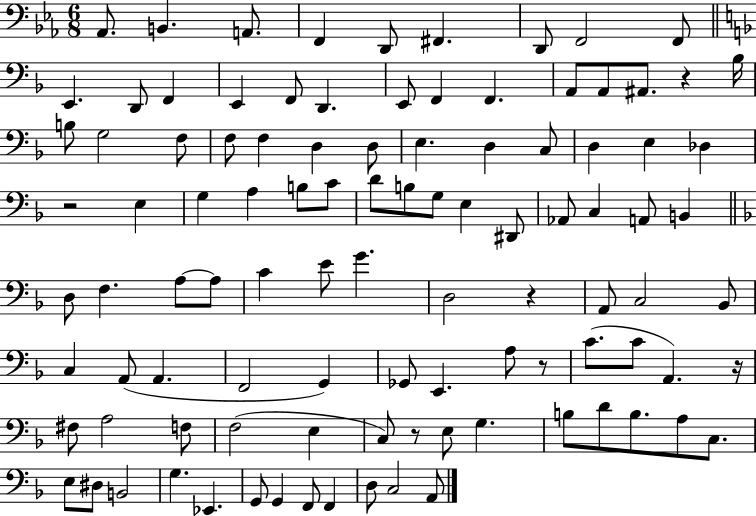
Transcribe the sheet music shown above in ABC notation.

X:1
T:
M:6/8
L:1/8
K:Eb clef=bass
A,,3/2 =B,,3 =A,,3/2 | F,,2 D,, ^F,,3 | D,, F,,4 F,, ||
K:F clef=bass
E,,3 D,, F,,2 | E,,2 F,, D,,3 | E,, F,,2 F,,3 | A,, A,, ^A,,3/2 z2 B,/2 |
=B, G,4 F, | F, F,2 D,2 D, | E,3 D,2 C, | D,2 E,2 _D,2 |
z4 E,2 | G,2 A,2 =B, C | D =B, G, E,2 ^D,, | _A,, C,2 =A,, =B,,2 ||
K:F clef=bass
D, F,3 A,- A, | C2 E G3 | D,4 z2 | A,, C,4 B,, |
C,2 (A,, A,,3 | F,,4 G,,2) | _G,, E,,3 A, z | (C3/2 C A,,3) z/2 |
^F, A,4 =F, | (F,4 E,2 | C,) z E, G,3 | =B, D =B,3/2 A, C,3/2 |
E, ^D, =B,,4 | G,3 _E,,3 | G,, G,,2 F,, F,,2 | D, C,4 A,, |]